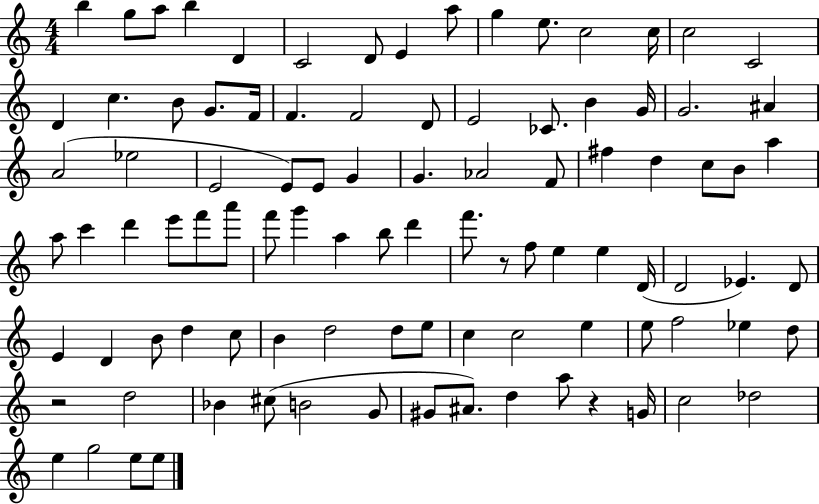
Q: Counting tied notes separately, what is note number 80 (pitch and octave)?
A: Bb4